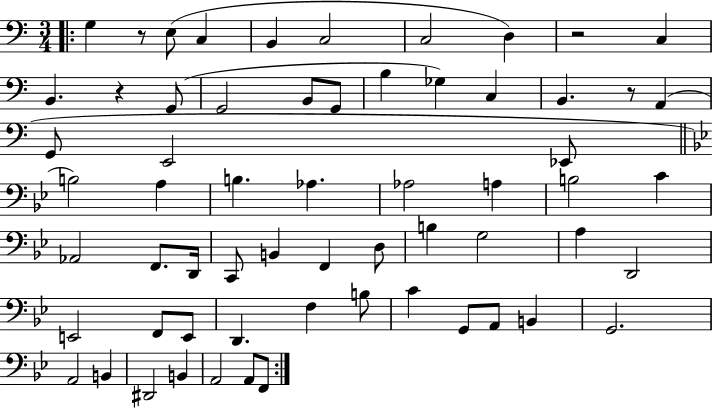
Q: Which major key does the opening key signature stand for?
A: C major